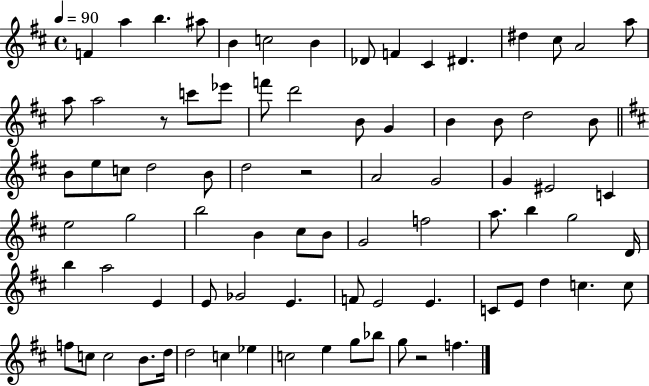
X:1
T:
M:C
L:1/8
Q:1/4=90
K:D
=F2 a2 b3 ^a | B2 =c4 B2 | _D =F2 C2 ^D3 | ^d2 c A4 a |
a a4 z =c' _e' | =f' d'4 B G2 | B2 B d4 B ||
K:Bm
B e =c d4 B | d4 z4 | A4 G4 | G2 ^E4 =C2 |
e4 g4 | b4 B2 c B | G4 =f4 | a3/2 b2 g4 D/2 |
b2 a4 E2 | E _G4 E3 | =F E4 E3 | =C E d2 =c3 =c |
=f =c =c4 B3/2 d/2 | d4 =c2 _e2 | =c4 e2 g _b | g z4 =f3 |]